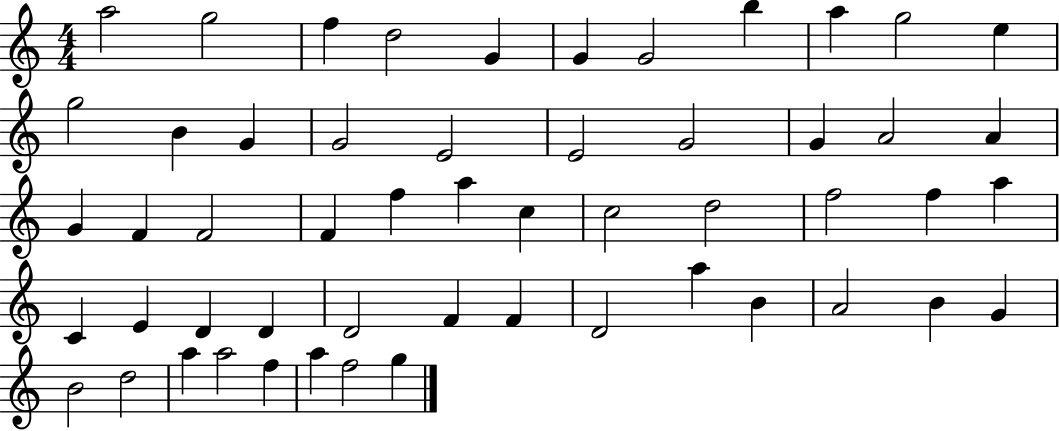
A5/h G5/h F5/q D5/h G4/q G4/q G4/h B5/q A5/q G5/h E5/q G5/h B4/q G4/q G4/h E4/h E4/h G4/h G4/q A4/h A4/q G4/q F4/q F4/h F4/q F5/q A5/q C5/q C5/h D5/h F5/h F5/q A5/q C4/q E4/q D4/q D4/q D4/h F4/q F4/q D4/h A5/q B4/q A4/h B4/q G4/q B4/h D5/h A5/q A5/h F5/q A5/q F5/h G5/q